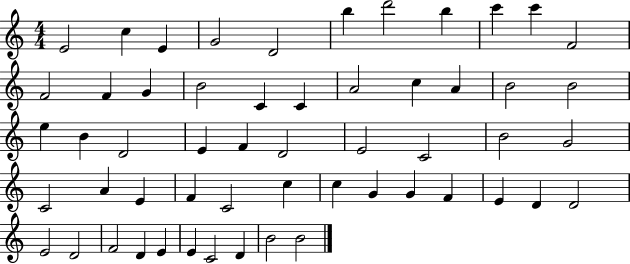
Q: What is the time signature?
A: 4/4